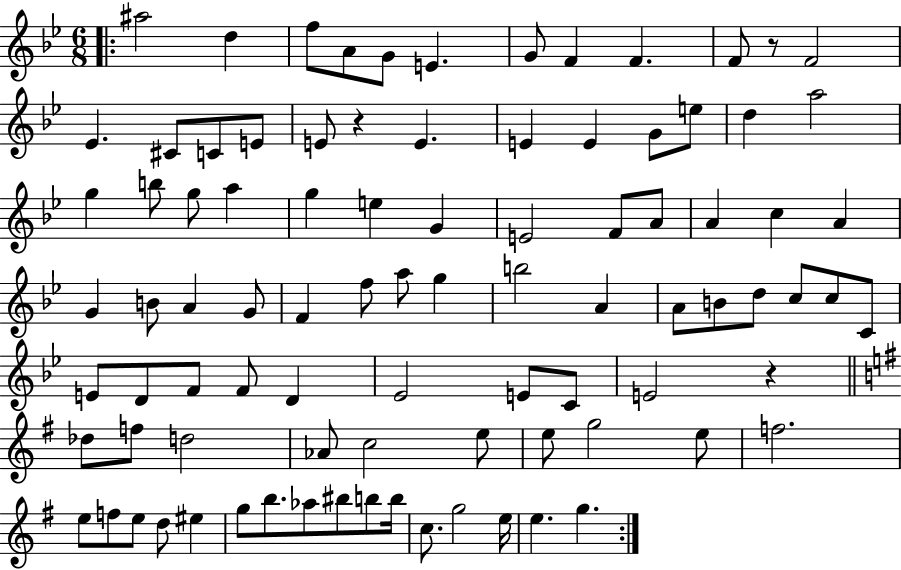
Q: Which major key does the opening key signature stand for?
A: Bb major